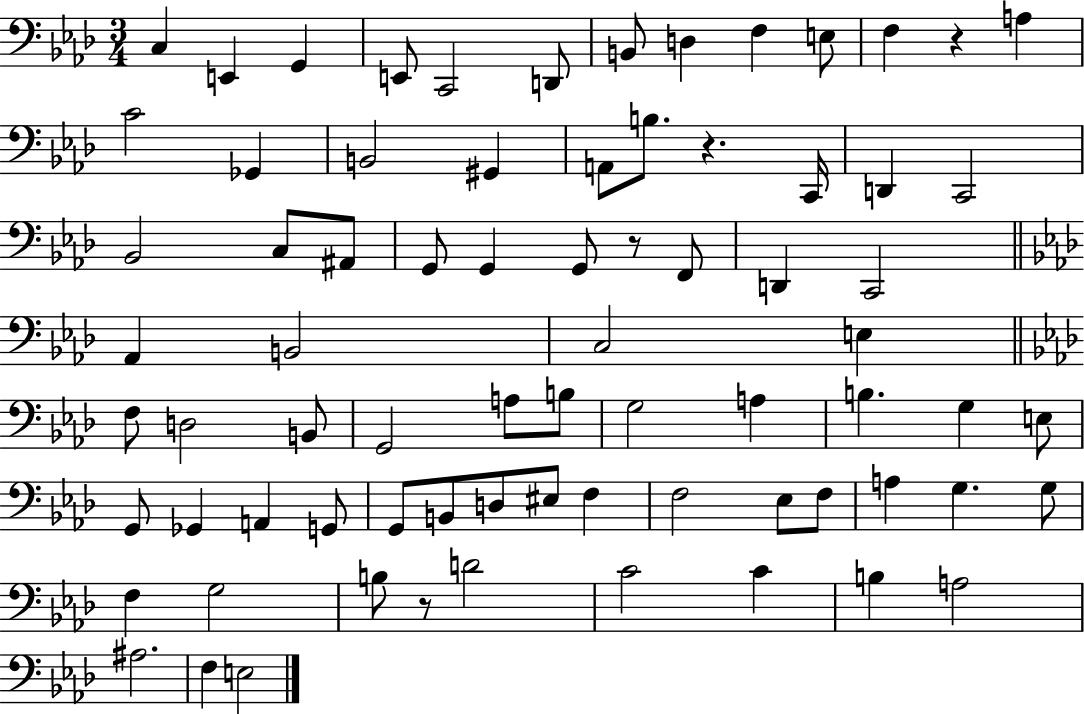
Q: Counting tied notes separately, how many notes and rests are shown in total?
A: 75